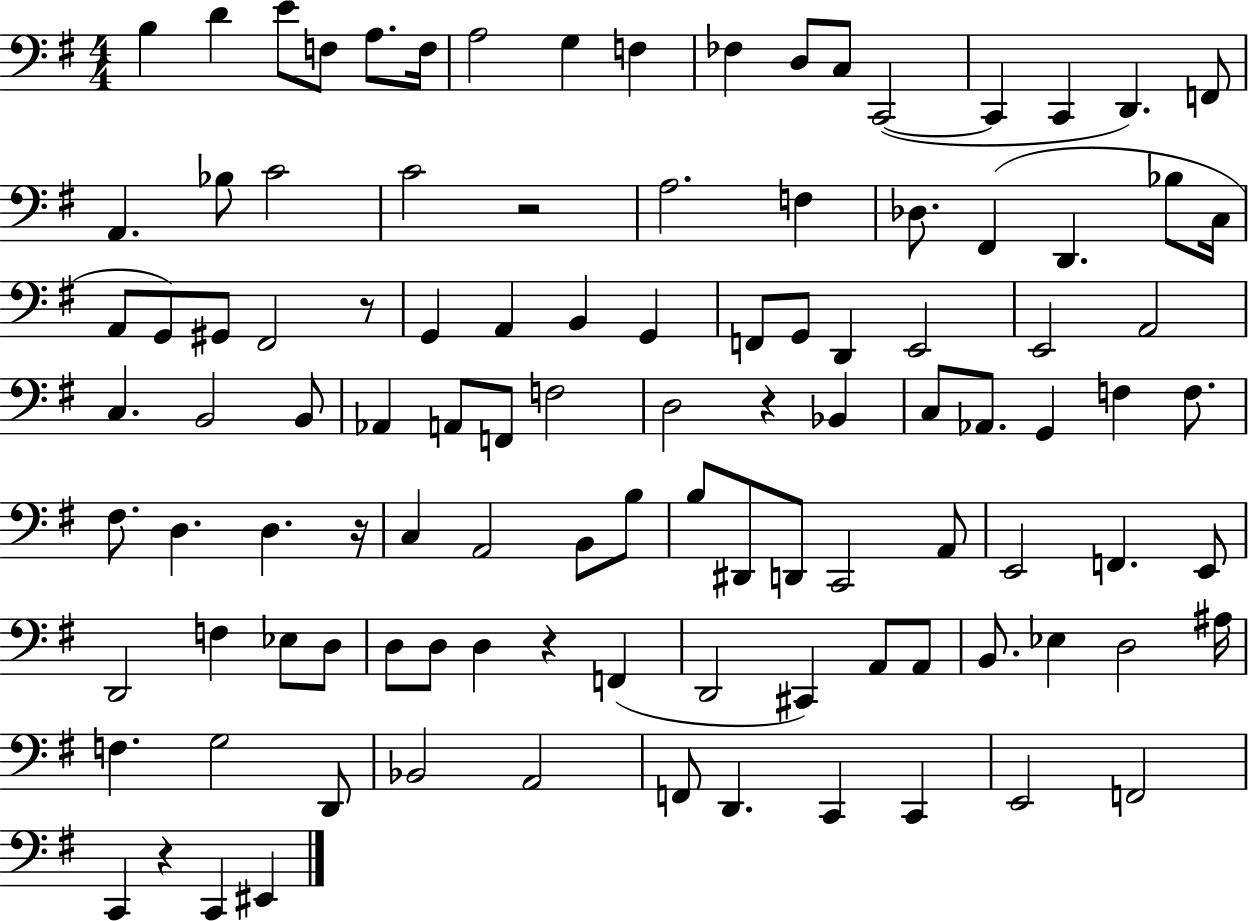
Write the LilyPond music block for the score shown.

{
  \clef bass
  \numericTimeSignature
  \time 4/4
  \key g \major
  b4 d'4 e'8 f8 a8. f16 | a2 g4 f4 | fes4 d8 c8 c,2~( | c,4 c,4 d,4.) f,8 | \break a,4. bes8 c'2 | c'2 r2 | a2. f4 | des8. fis,4( d,4. bes8 c16 | \break a,8 g,8) gis,8 fis,2 r8 | g,4 a,4 b,4 g,4 | f,8 g,8 d,4 e,2 | e,2 a,2 | \break c4. b,2 b,8 | aes,4 a,8 f,8 f2 | d2 r4 bes,4 | c8 aes,8. g,4 f4 f8. | \break fis8. d4. d4. r16 | c4 a,2 b,8 b8 | b8 dis,8 d,8 c,2 a,8 | e,2 f,4. e,8 | \break d,2 f4 ees8 d8 | d8 d8 d4 r4 f,4( | d,2 cis,4) a,8 a,8 | b,8. ees4 d2 ais16 | \break f4. g2 d,8 | bes,2 a,2 | f,8 d,4. c,4 c,4 | e,2 f,2 | \break c,4 r4 c,4 eis,4 | \bar "|."
}